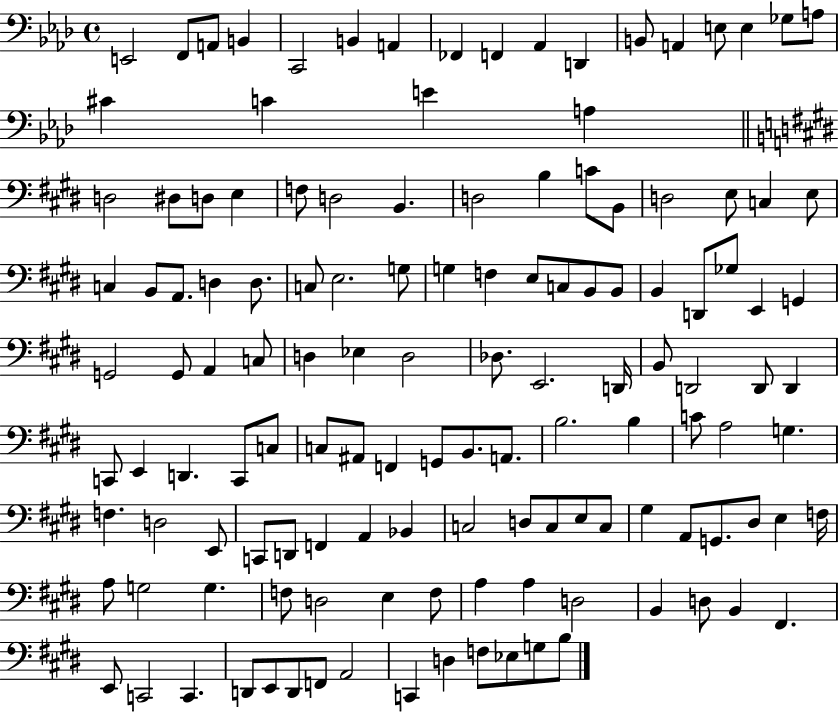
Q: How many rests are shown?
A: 0